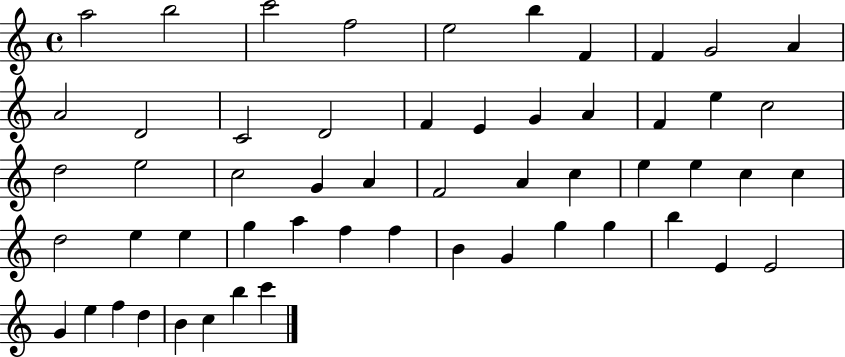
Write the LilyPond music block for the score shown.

{
  \clef treble
  \time 4/4
  \defaultTimeSignature
  \key c \major
  a''2 b''2 | c'''2 f''2 | e''2 b''4 f'4 | f'4 g'2 a'4 | \break a'2 d'2 | c'2 d'2 | f'4 e'4 g'4 a'4 | f'4 e''4 c''2 | \break d''2 e''2 | c''2 g'4 a'4 | f'2 a'4 c''4 | e''4 e''4 c''4 c''4 | \break d''2 e''4 e''4 | g''4 a''4 f''4 f''4 | b'4 g'4 g''4 g''4 | b''4 e'4 e'2 | \break g'4 e''4 f''4 d''4 | b'4 c''4 b''4 c'''4 | \bar "|."
}